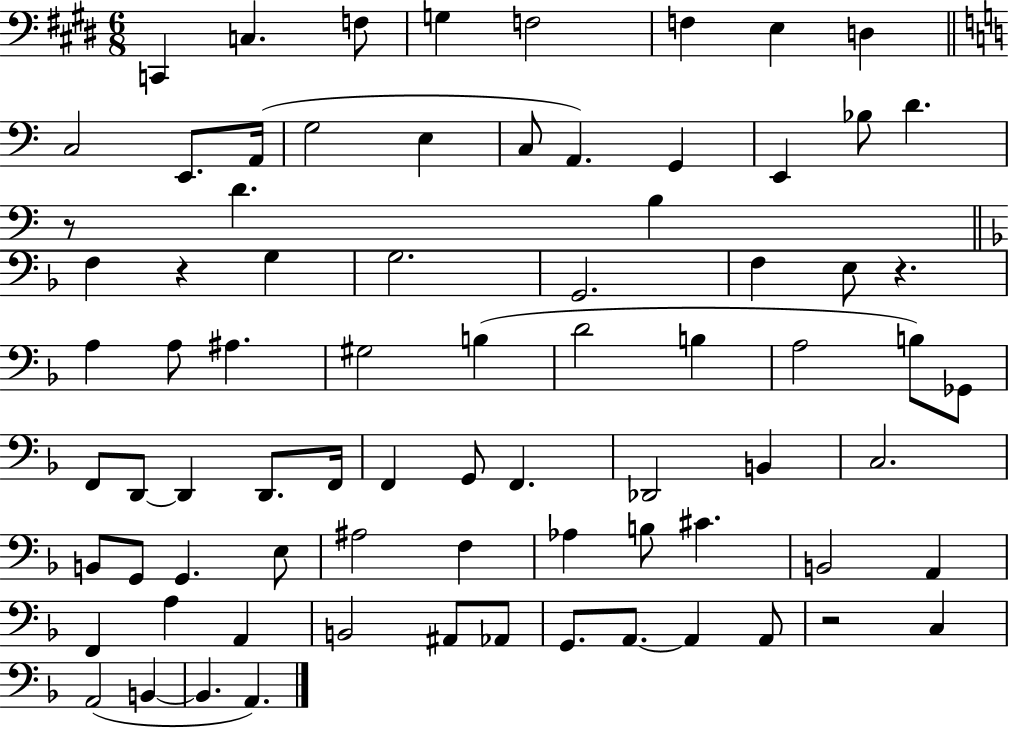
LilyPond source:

{
  \clef bass
  \numericTimeSignature
  \time 6/8
  \key e \major
  c,4 c4. f8 | g4 f2 | f4 e4 d4 | \bar "||" \break \key c \major c2 e,8. a,16( | g2 e4 | c8 a,4.) g,4 | e,4 bes8 d'4. | \break r8 d'4. b4 | \bar "||" \break \key d \minor f4 r4 g4 | g2. | g,2. | f4 e8 r4. | \break a4 a8 ais4. | gis2 b4( | d'2 b4 | a2 b8) ges,8 | \break f,8 d,8~ d,4 d,8. f,16 | f,4 g,8 f,4. | des,2 b,4 | c2. | \break b,8 g,8 g,4. e8 | ais2 f4 | aes4 b8 cis'4. | b,2 a,4 | \break f,4 a4 a,4 | b,2 ais,8 aes,8 | g,8. a,8.~ a,4 a,8 | r2 c4 | \break a,2( b,4~ | b,4. a,4.) | \bar "|."
}